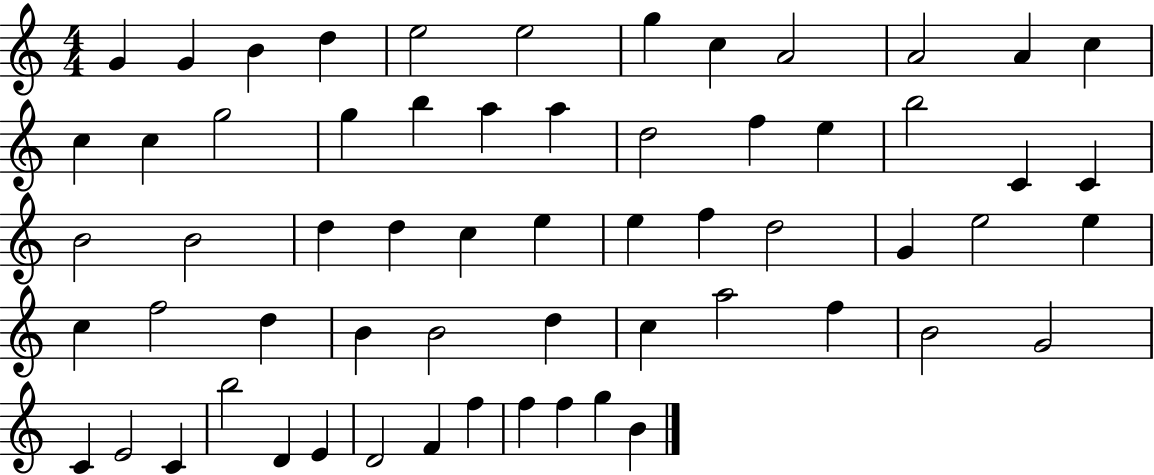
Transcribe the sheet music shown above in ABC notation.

X:1
T:
M:4/4
L:1/8
K:C
G2 G2 B2 d2 | e4 e4 | g2 c2 A4 | A4 A2 c2 |
c2 c2 g4 | g2 b2 a2 a2 | d4 f2 e2 | b4 C2 C2 |
B4 B4 | d2 d2 c2 e2 | e2 f2 d4 | G2 e4 e2 |
c2 f4 d2 | B2 B4 d2 | c2 a4 f2 | B4 G4 |
C2 E4 C2 | b4 D2 E2 | D4 F2 f2 | f2 f2 g2 B2 |]